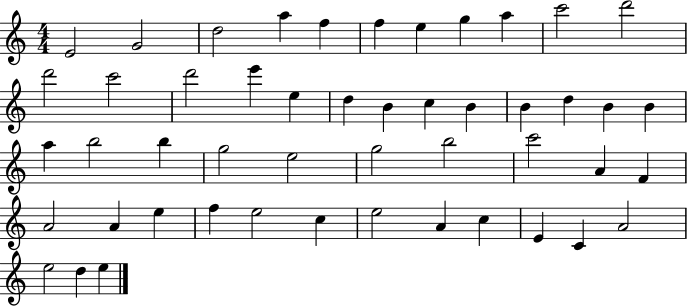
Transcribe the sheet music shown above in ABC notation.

X:1
T:
M:4/4
L:1/8
K:C
E4 G4 | d4 a2 f2 | f2 e2 g2 a2 | c'4 d'4 |
d'4 c'4 | d'4 e'2 e2 | d2 B2 c2 B2 | B2 d2 B2 B2 |
a2 b4 b2 | g4 e4 | g4 b4 | c'4 A2 F2 |
A4 A2 e2 | f2 e4 c2 | e4 A2 c2 | E2 C2 A4 |
e4 d2 e2 |]